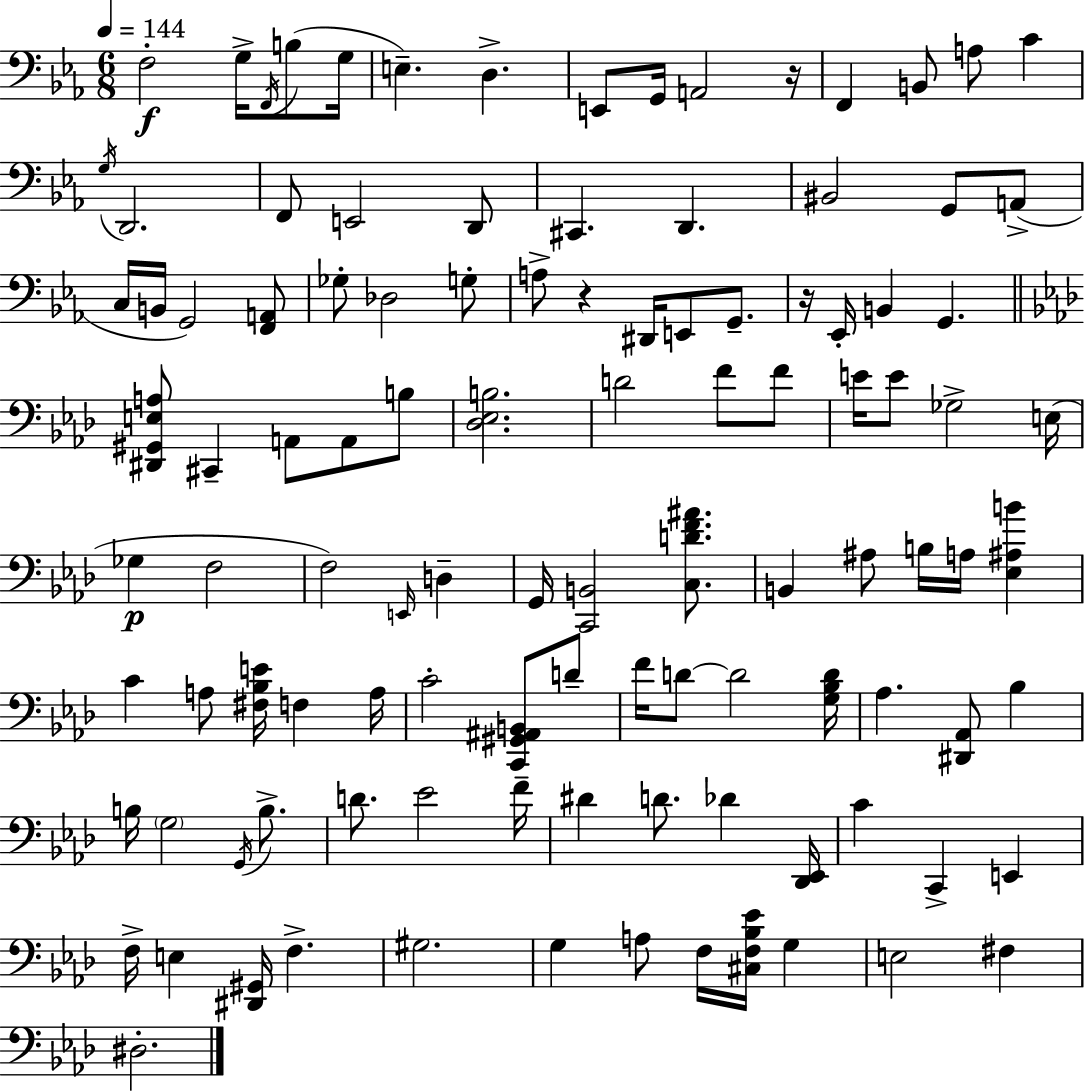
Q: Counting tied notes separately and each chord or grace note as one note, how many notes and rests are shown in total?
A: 109